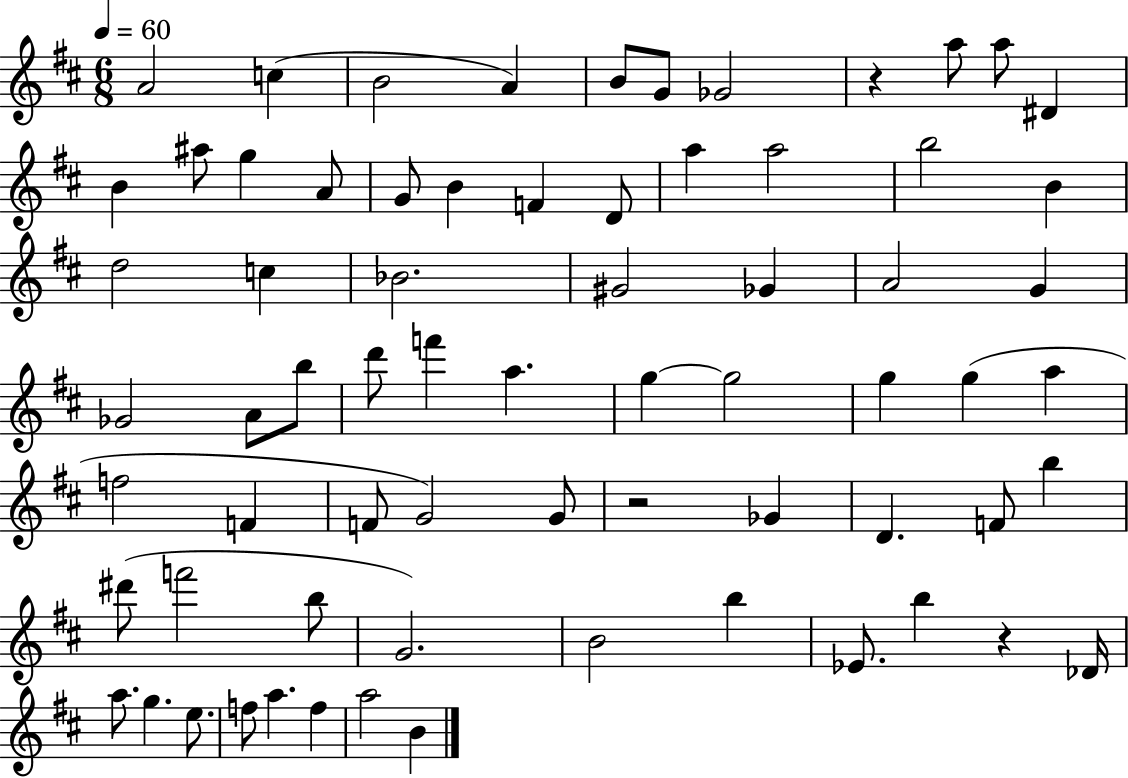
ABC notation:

X:1
T:
M:6/8
L:1/8
Q:1/4=60
K:D
A4 (=c2 | B4 A2) | B G _G4 | z2 a a ^D2 |
B2 ^a g2 =A | G B2 =F2 D | a2 a4 | b4 B2 |
d4 =c2 | _B6 | ^G4 _G2 | A4 G2 |
_G4 A b | d' =f'2 a3 | g2- g4 | g2 (g2 a2 |
=f4 =F2 | =F G4) G | z4 _G2 | D3 =F b2 |
(^d' =f'4 b | G6) | B4 b2 | _E3/2 b2 z2 _D/2 |
a3/2 g3 e3/2 | =f a3 =f2 | a4 B2 |]